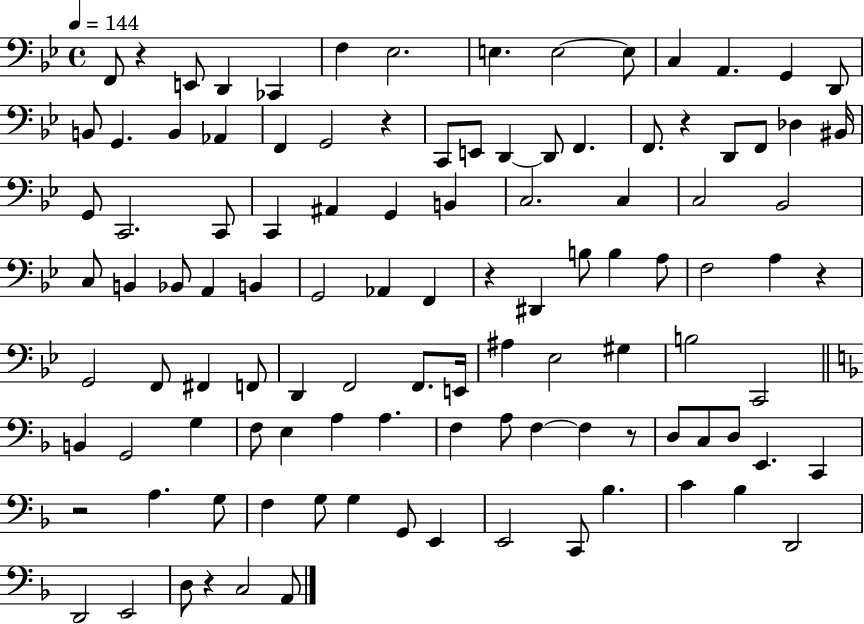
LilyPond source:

{
  \clef bass
  \time 4/4
  \defaultTimeSignature
  \key bes \major
  \tempo 4 = 144
  f,8 r4 e,8 d,4 ces,4 | f4 ees2. | e4. e2~ e8 | c4 a,4. g,4 d,8 | \break b,8 g,4. b,4 aes,4 | f,4 g,2 r4 | c,8 e,8 d,4~ d,8 f,4. | f,8. r4 d,8 f,8 des4 bis,16 | \break g,8 c,2. c,8 | c,4 ais,4 g,4 b,4 | c2. c4 | c2 bes,2 | \break c8 b,4 bes,8 a,4 b,4 | g,2 aes,4 f,4 | r4 dis,4 b8 b4 a8 | f2 a4 r4 | \break g,2 f,8 fis,4 f,8 | d,4 f,2 f,8. e,16 | ais4 ees2 gis4 | b2 c,2 | \break \bar "||" \break \key f \major b,4 g,2 g4 | f8 e4 a4 a4. | f4 a8 f4~ f4 r8 | d8 c8 d8 e,4. c,4 | \break r2 a4. g8 | f4 g8 g4 g,8 e,4 | e,2 c,8 bes4. | c'4 bes4 d,2 | \break d,2 e,2 | d8 r4 c2 a,8 | \bar "|."
}